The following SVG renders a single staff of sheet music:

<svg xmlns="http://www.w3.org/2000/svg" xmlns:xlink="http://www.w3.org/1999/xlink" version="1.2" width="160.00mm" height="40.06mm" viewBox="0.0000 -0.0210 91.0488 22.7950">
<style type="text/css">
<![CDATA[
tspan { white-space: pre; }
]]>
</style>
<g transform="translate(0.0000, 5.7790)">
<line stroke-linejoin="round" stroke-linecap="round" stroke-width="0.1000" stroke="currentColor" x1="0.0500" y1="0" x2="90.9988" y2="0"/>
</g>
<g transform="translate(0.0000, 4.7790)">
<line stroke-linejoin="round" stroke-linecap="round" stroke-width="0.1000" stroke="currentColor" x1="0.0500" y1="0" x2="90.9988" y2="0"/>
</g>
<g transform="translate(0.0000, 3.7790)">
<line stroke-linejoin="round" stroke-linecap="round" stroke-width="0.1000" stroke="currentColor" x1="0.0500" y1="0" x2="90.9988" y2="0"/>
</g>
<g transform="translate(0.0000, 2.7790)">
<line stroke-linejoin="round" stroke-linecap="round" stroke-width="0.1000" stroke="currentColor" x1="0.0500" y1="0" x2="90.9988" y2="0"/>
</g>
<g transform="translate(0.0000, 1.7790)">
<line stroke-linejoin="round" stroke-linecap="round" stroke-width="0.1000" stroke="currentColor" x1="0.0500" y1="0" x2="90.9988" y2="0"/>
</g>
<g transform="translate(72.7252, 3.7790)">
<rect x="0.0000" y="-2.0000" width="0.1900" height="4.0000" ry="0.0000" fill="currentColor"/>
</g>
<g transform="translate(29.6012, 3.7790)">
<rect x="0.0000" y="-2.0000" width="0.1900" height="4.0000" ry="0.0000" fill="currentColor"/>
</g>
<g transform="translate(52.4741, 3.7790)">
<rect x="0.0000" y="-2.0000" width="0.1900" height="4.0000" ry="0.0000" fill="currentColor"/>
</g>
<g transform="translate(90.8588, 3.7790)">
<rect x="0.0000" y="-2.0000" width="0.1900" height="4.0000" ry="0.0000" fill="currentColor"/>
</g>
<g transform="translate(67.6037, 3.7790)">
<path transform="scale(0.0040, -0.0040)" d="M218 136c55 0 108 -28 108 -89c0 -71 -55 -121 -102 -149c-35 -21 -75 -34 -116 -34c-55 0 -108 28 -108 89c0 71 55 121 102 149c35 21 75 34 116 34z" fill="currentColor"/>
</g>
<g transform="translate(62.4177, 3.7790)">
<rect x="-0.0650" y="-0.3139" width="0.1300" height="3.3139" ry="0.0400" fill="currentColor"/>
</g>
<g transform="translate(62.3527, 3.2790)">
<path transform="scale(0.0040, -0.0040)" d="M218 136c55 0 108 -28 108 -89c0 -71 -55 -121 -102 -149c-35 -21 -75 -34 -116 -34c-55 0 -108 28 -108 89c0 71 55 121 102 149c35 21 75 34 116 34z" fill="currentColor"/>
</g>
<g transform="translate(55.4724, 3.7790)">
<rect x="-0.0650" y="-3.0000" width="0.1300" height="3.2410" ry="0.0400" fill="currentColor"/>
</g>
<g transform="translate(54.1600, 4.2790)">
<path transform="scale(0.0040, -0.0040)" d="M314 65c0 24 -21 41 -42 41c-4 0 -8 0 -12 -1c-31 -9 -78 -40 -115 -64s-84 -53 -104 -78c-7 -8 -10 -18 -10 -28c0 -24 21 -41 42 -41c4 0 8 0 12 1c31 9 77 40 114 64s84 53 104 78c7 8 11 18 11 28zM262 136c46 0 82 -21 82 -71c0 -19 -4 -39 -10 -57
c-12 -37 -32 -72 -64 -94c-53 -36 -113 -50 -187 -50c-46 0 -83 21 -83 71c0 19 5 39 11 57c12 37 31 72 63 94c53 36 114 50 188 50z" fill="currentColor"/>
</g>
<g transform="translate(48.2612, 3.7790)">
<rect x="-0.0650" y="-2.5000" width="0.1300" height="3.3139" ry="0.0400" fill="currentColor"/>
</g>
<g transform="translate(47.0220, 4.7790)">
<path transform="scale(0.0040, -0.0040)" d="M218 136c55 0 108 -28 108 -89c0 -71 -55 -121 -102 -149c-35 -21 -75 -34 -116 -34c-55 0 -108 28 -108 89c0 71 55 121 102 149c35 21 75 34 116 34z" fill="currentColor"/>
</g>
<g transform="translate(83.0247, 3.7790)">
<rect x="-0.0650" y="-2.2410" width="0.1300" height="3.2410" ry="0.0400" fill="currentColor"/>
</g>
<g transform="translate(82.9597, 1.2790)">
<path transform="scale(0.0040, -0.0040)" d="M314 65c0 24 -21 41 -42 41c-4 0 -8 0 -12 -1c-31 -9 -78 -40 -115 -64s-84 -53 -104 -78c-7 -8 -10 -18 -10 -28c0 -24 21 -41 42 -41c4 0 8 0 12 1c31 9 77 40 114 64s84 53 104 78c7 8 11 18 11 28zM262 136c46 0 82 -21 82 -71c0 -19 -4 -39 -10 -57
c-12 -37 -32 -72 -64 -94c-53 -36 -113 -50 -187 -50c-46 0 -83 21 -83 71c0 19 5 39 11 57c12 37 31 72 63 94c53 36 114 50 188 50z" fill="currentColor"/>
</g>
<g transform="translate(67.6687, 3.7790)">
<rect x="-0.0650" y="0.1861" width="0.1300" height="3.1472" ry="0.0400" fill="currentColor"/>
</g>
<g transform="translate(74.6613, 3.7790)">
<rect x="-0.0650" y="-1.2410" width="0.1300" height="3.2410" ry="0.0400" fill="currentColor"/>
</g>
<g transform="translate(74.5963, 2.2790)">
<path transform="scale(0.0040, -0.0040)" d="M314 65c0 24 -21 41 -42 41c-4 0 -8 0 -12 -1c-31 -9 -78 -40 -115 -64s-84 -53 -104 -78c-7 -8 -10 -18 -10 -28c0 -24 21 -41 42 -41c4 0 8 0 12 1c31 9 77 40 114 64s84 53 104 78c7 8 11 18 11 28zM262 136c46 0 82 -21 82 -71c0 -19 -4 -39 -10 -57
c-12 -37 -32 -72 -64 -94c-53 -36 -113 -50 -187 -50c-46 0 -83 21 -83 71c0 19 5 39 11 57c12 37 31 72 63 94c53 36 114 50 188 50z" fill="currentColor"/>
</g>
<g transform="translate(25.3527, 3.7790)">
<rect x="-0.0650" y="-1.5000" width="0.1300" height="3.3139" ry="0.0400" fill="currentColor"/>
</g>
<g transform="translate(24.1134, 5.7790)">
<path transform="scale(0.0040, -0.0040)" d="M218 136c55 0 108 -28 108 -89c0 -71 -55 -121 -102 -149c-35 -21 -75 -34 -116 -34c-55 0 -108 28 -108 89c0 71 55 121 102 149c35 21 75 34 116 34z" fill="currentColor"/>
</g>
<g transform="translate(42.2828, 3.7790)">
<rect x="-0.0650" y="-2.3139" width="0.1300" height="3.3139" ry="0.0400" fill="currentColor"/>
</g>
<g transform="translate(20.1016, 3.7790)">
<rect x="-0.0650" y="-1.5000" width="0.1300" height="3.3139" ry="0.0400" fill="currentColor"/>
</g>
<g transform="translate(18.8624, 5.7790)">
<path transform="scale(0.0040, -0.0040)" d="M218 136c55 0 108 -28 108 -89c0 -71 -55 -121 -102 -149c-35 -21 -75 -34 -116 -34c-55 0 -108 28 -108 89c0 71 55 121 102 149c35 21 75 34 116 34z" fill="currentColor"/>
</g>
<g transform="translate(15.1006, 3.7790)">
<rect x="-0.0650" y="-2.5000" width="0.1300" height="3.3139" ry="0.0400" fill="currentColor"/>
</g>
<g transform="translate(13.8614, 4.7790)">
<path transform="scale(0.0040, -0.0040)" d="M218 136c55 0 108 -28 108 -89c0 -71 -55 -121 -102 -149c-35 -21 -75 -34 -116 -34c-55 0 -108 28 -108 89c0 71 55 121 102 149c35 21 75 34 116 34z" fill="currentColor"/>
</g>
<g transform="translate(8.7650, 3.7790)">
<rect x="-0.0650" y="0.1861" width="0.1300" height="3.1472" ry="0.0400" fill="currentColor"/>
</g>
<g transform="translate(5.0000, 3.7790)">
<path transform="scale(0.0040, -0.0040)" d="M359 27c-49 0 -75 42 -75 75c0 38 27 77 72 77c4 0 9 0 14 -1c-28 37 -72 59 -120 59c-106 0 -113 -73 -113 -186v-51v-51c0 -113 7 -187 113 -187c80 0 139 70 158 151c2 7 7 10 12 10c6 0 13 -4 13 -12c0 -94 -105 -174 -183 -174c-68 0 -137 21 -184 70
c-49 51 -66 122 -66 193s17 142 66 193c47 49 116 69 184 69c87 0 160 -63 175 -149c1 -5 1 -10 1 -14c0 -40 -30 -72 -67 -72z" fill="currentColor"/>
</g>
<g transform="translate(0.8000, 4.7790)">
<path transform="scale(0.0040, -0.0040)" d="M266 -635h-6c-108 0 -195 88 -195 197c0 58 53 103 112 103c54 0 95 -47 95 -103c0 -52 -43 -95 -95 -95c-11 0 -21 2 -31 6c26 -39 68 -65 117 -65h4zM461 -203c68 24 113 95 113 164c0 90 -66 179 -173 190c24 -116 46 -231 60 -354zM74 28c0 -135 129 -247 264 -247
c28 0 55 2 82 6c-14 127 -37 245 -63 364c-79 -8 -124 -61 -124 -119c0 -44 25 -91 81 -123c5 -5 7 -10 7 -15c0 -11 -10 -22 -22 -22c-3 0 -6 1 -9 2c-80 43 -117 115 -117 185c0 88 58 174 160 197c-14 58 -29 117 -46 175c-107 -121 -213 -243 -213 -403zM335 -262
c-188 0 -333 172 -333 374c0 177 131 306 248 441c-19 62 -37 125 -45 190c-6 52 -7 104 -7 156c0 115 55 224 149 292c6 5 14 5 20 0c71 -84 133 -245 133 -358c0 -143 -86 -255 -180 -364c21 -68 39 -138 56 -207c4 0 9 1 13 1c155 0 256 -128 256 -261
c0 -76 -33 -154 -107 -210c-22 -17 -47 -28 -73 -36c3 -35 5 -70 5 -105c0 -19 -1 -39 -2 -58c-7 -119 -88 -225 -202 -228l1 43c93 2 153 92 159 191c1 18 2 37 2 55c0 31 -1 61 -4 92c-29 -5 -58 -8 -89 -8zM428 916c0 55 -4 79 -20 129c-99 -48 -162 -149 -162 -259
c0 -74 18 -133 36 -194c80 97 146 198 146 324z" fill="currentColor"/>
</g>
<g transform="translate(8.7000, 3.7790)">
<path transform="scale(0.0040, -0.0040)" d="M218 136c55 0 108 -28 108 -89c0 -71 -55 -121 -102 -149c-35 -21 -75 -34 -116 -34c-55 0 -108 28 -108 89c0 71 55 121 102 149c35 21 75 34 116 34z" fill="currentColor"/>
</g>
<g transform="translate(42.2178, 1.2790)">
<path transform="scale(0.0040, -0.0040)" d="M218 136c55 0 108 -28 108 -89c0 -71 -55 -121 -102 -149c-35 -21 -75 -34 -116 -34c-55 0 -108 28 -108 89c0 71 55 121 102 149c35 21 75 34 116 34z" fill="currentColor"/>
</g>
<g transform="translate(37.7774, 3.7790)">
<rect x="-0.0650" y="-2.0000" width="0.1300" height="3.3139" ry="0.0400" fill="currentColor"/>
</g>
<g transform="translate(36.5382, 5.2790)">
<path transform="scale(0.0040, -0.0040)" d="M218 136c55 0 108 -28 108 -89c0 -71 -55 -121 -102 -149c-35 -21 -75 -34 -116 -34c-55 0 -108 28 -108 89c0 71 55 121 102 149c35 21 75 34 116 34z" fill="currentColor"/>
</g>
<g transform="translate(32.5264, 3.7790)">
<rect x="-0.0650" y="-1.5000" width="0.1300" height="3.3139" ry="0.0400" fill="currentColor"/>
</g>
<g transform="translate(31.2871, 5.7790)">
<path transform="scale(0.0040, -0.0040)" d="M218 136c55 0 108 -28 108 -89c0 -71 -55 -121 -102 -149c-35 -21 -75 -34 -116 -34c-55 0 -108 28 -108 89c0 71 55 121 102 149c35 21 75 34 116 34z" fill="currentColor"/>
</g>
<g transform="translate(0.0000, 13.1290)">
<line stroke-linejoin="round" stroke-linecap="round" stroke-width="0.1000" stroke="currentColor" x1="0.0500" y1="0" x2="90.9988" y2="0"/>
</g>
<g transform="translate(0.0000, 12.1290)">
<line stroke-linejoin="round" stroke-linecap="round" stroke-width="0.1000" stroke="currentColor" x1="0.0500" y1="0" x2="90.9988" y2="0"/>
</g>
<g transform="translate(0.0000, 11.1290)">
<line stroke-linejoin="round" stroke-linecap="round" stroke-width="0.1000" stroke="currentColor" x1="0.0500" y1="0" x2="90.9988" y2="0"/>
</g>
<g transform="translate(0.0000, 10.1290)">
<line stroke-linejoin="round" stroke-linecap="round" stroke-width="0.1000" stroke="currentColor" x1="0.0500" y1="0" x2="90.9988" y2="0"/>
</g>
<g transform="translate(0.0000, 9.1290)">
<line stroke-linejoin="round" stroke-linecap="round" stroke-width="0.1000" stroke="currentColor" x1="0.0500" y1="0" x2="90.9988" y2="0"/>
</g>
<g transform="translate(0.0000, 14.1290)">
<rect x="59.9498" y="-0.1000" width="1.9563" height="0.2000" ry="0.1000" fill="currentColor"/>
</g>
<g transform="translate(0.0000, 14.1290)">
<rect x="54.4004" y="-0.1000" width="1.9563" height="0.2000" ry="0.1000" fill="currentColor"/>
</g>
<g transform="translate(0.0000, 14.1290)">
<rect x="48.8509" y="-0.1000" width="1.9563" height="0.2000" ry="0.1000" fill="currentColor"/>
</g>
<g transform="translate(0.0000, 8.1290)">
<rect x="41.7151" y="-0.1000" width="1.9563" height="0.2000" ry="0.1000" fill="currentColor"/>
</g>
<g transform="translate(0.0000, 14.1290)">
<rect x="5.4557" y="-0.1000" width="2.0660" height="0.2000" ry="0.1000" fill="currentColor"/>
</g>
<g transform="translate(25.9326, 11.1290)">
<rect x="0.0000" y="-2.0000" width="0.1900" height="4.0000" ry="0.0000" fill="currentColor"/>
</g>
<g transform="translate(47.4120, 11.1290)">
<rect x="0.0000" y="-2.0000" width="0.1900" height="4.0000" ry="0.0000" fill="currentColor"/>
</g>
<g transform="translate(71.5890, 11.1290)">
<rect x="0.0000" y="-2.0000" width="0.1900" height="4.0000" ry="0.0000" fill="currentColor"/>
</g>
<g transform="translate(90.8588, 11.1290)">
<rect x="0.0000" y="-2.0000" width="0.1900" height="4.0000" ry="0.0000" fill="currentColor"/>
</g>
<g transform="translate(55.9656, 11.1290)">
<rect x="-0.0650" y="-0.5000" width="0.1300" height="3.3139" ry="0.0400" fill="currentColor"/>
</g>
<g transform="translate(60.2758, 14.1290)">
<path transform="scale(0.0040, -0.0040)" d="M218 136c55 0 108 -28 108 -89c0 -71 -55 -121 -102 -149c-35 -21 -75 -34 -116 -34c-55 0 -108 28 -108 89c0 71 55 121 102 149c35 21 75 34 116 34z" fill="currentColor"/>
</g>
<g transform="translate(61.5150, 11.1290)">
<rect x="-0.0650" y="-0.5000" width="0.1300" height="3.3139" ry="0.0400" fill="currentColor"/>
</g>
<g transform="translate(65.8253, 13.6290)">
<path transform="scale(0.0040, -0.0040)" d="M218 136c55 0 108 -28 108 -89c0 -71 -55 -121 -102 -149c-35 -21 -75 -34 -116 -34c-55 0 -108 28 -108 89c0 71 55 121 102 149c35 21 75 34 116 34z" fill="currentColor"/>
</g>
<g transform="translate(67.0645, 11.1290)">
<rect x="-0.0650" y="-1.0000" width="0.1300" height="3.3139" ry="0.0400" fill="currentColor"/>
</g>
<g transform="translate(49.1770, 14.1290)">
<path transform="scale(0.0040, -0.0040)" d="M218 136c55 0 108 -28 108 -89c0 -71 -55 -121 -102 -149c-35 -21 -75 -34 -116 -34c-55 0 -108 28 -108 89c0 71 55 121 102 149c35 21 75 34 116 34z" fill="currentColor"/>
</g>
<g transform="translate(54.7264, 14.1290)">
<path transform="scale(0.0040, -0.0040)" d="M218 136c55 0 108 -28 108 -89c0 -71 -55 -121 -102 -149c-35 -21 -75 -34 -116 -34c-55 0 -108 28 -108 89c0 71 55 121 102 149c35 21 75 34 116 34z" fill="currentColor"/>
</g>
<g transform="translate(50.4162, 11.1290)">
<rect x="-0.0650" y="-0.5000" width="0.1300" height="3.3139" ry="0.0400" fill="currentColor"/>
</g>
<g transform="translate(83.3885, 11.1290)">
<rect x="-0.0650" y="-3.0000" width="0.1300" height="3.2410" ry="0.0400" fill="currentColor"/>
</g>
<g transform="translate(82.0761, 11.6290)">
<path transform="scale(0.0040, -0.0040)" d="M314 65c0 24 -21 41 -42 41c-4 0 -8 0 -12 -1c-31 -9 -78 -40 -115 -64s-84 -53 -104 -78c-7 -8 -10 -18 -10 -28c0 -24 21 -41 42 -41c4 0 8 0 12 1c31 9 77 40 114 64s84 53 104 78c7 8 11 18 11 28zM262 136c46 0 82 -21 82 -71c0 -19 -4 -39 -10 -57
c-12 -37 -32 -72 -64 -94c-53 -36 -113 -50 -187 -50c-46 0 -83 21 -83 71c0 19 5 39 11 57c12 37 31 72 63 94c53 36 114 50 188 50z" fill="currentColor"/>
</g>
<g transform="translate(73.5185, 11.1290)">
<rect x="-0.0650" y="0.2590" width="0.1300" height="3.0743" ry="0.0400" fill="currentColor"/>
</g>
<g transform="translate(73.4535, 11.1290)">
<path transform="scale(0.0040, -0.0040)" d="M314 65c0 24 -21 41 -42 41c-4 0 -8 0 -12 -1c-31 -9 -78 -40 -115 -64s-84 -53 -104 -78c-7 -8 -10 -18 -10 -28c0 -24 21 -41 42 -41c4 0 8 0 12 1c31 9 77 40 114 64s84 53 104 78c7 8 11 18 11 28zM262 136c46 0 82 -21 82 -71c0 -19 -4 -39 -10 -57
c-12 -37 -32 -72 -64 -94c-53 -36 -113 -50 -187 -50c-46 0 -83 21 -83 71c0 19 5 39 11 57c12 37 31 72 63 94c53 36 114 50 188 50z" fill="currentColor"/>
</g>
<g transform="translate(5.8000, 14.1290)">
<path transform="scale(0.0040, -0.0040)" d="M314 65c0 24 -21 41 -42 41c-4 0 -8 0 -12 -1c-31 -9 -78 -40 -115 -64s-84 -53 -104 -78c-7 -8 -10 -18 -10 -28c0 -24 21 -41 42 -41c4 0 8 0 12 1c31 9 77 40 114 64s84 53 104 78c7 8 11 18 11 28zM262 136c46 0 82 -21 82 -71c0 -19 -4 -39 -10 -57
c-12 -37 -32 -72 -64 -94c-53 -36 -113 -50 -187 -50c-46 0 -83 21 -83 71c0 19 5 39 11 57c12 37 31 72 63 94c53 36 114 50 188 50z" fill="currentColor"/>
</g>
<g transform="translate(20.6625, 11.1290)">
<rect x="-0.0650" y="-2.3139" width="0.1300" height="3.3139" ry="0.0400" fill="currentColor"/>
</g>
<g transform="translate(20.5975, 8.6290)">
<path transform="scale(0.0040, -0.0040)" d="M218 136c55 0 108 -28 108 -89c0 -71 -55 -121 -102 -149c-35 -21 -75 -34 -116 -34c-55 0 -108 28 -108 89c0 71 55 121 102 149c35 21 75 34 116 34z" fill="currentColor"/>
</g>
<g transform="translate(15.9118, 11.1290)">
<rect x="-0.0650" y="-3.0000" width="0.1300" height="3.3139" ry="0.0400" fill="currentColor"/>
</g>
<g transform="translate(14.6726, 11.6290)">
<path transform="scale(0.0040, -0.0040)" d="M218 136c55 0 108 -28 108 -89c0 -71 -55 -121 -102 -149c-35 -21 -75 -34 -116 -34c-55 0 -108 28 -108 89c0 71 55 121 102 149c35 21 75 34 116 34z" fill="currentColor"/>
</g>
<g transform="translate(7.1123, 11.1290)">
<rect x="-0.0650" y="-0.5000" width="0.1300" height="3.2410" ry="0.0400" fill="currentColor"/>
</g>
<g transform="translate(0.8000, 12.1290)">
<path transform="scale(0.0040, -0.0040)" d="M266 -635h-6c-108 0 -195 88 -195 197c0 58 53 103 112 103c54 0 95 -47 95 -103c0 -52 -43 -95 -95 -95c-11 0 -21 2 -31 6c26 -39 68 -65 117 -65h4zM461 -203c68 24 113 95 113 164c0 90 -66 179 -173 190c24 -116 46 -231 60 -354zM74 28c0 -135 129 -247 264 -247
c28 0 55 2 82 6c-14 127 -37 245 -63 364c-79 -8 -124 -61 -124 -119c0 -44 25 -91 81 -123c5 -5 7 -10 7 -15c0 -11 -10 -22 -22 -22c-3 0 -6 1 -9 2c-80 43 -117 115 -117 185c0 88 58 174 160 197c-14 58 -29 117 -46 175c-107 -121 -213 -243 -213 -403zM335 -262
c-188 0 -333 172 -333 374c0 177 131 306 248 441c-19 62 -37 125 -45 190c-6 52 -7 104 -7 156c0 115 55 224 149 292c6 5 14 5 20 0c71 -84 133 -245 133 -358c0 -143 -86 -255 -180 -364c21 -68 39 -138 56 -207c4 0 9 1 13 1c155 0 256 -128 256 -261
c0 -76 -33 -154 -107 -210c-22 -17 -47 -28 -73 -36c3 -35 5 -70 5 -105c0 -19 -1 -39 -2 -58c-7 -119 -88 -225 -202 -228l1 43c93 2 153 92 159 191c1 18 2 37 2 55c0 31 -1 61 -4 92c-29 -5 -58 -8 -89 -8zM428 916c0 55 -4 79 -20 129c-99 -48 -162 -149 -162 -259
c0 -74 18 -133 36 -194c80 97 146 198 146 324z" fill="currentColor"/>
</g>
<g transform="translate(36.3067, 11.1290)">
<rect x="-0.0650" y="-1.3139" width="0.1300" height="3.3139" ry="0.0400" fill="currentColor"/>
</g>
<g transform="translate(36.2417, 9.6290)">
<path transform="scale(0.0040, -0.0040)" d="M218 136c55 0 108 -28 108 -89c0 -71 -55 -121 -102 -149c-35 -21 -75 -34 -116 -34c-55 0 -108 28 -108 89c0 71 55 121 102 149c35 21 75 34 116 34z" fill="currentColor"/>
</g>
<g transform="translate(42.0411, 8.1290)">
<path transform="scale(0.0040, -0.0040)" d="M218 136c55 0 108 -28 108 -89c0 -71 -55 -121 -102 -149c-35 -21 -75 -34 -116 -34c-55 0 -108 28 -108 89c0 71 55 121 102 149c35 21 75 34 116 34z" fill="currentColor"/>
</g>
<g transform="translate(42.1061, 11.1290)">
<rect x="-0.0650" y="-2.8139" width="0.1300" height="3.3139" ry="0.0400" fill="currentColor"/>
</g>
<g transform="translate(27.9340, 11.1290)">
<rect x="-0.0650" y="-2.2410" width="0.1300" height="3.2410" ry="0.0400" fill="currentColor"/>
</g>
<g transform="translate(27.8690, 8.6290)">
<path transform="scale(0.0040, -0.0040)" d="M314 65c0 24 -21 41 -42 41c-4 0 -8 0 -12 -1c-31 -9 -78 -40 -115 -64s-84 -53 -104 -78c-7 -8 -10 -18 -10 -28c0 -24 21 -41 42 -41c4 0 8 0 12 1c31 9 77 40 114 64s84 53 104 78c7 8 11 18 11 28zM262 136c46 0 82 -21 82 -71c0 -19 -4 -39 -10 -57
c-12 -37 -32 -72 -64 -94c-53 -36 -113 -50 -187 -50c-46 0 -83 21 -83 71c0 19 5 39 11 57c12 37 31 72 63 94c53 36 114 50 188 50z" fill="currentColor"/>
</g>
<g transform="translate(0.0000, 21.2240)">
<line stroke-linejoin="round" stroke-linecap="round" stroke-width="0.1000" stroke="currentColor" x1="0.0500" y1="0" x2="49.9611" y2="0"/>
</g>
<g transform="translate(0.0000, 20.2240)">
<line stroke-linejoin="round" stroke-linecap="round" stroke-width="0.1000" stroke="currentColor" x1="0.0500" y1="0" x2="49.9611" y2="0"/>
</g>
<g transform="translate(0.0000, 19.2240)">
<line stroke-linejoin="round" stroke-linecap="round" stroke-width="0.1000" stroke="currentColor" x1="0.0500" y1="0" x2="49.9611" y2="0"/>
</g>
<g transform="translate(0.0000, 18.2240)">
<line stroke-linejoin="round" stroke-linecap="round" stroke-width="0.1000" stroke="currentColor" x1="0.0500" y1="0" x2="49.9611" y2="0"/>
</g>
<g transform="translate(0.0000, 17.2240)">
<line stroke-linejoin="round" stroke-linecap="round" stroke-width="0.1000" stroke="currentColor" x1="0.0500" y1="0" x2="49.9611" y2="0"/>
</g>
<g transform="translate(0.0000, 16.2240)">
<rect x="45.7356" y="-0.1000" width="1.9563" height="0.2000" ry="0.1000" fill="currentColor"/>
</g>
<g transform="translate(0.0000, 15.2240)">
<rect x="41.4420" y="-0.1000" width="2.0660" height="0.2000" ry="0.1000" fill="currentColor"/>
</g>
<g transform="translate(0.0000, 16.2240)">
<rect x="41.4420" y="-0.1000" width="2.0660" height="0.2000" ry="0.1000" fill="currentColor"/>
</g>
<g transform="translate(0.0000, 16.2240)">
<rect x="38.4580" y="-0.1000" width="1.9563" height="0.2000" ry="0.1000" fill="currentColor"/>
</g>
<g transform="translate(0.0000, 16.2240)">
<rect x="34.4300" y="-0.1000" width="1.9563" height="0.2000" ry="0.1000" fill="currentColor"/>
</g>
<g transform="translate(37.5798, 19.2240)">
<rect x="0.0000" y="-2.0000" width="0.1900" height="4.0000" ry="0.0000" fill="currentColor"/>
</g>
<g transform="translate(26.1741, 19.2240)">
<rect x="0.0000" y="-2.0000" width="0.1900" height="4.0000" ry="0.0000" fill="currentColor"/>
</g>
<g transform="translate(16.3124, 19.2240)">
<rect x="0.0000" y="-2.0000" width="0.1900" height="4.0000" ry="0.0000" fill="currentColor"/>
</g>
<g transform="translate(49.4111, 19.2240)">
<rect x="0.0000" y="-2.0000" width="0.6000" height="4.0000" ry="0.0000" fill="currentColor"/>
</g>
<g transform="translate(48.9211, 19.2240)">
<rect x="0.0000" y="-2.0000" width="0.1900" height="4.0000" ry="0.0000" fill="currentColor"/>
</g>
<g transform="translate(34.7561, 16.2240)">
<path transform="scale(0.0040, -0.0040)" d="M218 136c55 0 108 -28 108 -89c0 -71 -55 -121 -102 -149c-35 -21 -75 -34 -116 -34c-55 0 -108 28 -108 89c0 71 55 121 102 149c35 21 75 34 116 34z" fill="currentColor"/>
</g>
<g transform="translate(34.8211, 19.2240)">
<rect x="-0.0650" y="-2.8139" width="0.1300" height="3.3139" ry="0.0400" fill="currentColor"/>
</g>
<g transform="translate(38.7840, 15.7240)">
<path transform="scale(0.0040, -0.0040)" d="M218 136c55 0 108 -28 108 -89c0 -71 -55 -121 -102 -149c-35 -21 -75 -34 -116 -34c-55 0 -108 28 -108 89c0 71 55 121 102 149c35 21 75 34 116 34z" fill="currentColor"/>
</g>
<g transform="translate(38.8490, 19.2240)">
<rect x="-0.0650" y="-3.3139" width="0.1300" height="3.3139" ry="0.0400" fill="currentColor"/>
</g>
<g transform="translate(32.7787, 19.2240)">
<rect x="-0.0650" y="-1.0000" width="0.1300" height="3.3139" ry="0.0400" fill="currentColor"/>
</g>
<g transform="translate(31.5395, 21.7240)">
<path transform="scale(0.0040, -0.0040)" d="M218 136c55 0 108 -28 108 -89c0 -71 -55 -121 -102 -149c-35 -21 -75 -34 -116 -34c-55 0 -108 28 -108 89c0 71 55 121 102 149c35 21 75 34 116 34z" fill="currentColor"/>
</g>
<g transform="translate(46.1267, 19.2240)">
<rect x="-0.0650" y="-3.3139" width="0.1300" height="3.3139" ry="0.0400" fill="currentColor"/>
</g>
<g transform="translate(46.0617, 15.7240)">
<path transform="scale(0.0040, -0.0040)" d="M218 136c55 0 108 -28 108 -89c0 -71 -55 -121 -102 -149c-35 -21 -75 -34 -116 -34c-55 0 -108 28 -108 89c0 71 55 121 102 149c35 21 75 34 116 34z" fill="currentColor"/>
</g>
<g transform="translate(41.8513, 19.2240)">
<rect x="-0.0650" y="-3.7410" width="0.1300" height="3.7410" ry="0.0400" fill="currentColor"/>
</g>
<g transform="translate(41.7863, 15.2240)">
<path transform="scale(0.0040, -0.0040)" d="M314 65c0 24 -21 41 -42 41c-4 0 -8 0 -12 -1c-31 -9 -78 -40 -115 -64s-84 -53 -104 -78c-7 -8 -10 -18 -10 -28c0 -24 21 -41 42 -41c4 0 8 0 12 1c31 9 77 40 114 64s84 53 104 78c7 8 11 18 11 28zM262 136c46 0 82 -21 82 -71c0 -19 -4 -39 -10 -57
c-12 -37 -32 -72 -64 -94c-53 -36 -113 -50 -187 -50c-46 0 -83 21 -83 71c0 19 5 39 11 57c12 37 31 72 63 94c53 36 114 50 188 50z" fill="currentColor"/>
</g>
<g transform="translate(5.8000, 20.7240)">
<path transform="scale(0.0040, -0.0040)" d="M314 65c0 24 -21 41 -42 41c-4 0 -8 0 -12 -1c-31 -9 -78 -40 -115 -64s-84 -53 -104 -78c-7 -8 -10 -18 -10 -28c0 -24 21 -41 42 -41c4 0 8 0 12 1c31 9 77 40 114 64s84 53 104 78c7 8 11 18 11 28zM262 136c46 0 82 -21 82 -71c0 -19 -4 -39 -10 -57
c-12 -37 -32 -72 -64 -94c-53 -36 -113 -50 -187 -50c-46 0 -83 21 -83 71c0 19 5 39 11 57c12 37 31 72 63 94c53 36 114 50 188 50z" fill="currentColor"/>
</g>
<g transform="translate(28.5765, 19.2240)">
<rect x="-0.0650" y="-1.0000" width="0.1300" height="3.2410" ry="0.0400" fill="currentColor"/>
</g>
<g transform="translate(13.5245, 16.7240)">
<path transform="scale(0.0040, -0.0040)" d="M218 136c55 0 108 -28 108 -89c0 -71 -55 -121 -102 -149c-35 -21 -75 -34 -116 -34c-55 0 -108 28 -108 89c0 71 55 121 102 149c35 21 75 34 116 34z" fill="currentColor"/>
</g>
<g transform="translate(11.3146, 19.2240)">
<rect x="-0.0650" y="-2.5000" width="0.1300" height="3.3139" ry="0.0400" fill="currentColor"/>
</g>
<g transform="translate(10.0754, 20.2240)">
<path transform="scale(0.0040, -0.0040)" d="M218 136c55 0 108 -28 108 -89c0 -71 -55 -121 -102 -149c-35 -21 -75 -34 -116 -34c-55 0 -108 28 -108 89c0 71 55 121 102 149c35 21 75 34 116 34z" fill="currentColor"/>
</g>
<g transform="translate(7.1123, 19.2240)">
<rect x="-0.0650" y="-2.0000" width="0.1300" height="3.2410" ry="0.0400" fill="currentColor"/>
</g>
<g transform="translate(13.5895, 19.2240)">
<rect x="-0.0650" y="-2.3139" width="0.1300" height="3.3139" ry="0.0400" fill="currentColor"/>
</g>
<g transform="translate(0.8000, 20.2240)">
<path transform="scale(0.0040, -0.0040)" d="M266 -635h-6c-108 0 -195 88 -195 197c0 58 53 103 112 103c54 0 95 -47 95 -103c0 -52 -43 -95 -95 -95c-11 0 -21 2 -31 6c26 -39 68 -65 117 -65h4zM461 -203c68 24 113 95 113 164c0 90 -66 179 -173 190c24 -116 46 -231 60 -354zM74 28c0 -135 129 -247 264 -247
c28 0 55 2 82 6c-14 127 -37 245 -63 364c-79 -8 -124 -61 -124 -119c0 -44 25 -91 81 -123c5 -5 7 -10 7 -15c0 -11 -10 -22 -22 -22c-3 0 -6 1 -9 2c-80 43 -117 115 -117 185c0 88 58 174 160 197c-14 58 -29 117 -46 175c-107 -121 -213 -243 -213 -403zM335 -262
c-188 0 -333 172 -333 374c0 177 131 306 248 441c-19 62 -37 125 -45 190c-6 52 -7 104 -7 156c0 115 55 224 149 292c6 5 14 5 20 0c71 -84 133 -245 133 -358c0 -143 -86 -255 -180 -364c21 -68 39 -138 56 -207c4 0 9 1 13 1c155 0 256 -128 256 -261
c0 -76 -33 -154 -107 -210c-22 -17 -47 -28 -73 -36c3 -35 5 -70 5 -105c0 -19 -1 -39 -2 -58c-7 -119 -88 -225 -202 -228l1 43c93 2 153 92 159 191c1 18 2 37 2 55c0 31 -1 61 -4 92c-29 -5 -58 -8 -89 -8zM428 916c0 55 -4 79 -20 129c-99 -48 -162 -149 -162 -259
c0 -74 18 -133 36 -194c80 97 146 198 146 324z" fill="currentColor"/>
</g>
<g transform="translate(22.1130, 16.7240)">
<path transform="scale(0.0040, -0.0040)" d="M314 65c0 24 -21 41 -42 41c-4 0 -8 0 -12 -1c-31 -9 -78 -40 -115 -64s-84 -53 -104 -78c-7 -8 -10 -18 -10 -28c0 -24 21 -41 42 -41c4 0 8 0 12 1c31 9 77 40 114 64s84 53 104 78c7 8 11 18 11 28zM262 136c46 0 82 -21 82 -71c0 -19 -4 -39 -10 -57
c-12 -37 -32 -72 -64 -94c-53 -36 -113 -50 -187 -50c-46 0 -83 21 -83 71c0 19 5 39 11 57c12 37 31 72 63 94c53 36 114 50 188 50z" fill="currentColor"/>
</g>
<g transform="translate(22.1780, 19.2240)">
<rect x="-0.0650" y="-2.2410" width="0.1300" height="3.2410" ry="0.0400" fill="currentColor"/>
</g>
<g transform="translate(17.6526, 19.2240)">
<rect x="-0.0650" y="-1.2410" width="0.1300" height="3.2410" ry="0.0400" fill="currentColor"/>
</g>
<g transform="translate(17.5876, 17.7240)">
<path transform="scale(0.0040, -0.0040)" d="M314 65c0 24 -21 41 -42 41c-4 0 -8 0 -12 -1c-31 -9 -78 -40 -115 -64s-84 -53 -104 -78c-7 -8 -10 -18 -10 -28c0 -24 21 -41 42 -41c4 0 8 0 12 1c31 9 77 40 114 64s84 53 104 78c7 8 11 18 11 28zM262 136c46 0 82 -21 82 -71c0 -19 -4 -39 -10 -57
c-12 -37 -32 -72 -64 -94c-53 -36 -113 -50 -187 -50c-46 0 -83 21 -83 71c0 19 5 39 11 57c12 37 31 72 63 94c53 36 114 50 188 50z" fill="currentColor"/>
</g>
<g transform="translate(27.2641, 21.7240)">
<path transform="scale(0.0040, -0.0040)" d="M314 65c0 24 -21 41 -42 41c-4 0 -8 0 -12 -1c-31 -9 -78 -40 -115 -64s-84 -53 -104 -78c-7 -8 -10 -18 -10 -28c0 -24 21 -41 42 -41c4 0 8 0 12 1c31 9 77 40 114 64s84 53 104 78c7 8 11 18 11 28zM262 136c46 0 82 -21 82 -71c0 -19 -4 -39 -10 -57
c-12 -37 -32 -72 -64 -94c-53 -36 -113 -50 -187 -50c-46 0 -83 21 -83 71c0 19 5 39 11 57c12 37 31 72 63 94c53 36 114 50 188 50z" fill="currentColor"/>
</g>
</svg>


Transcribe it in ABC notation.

X:1
T:
M:C
L:1/8
K:C
B2 G2 E2 E2 | E2 F2 g2 G2 | A4 c2 B2 | e4 g4 |
C4 A2 g2 | g4 e2 a2 | C2 C2 C2 D2 | B4 A4 |
F4 G2 g2 | e4 g4 | D4 D2 a2 | b2 c'4 b2 |]